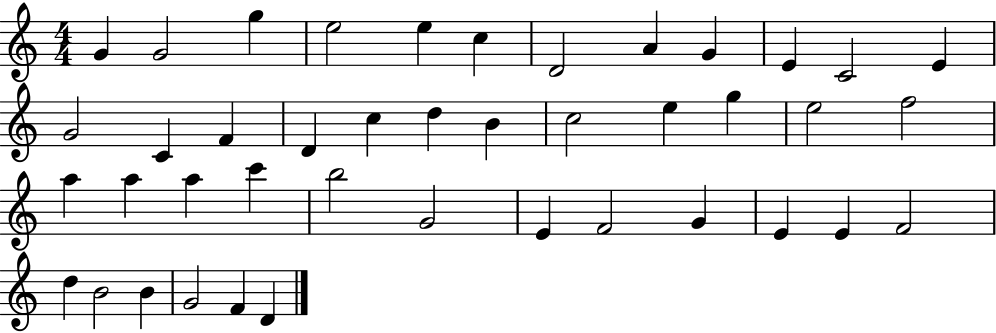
G4/q G4/h G5/q E5/h E5/q C5/q D4/h A4/q G4/q E4/q C4/h E4/q G4/h C4/q F4/q D4/q C5/q D5/q B4/q C5/h E5/q G5/q E5/h F5/h A5/q A5/q A5/q C6/q B5/h G4/h E4/q F4/h G4/q E4/q E4/q F4/h D5/q B4/h B4/q G4/h F4/q D4/q